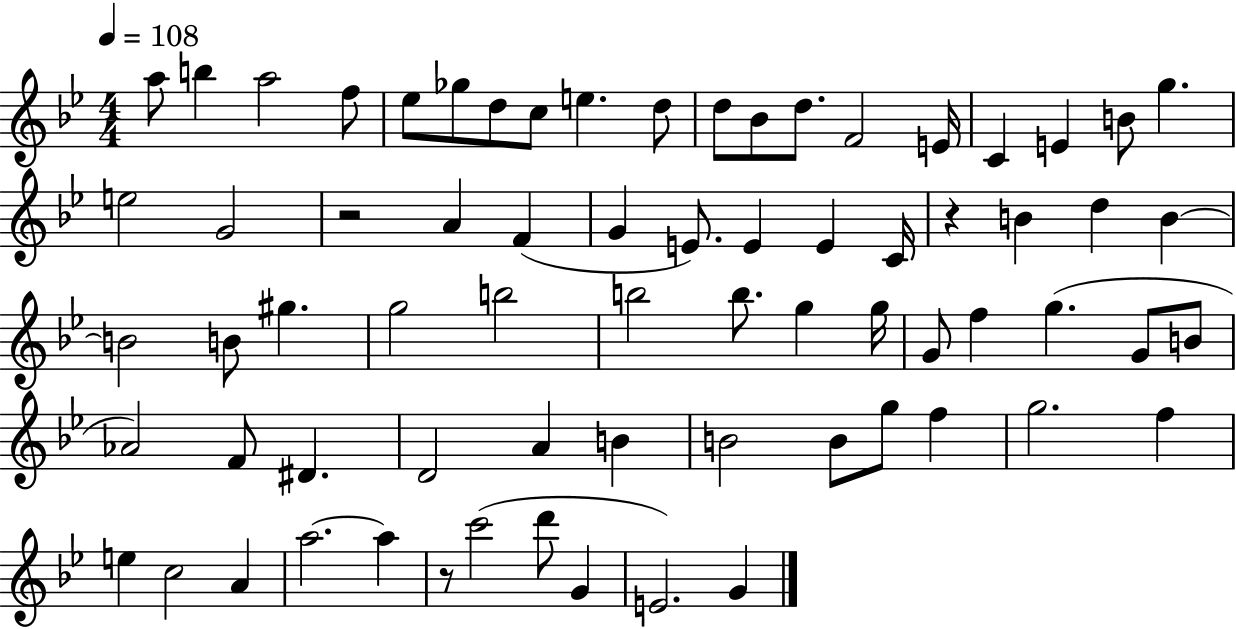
X:1
T:
M:4/4
L:1/8
Q:1/4=108
K:Bb
a =b2 a4 f | e _g d c =e3 d | d B d3/2 F4 =E/2 | C2 =E2 =B g3 |
=e4 G4 | z4 A2 (F2 | G2 =E3/2) =E2 =E2 C/2 | z2 =B2 d2 =B2- |
=B4 =B ^g3 | g4 =b4 | =b4 =b3/2 g2 g/2 | G f2 (g3 G =B |
_A4) F ^D3 | D4 A2 =B2 | =B4 =B g f2 | g6 f2 |
=e2 c4 A2 | a6- a2 | z (c'4 d' G2 | =E6) G2 |]